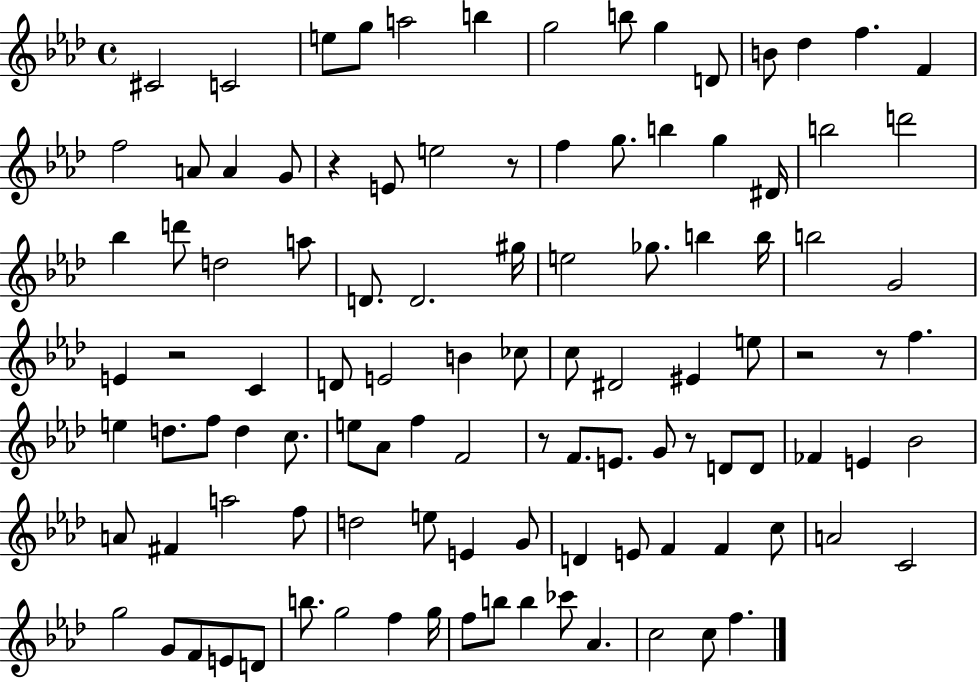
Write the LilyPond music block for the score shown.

{
  \clef treble
  \time 4/4
  \defaultTimeSignature
  \key aes \major
  cis'2 c'2 | e''8 g''8 a''2 b''4 | g''2 b''8 g''4 d'8 | b'8 des''4 f''4. f'4 | \break f''2 a'8 a'4 g'8 | r4 e'8 e''2 r8 | f''4 g''8. b''4 g''4 dis'16 | b''2 d'''2 | \break bes''4 d'''8 d''2 a''8 | d'8. d'2. gis''16 | e''2 ges''8. b''4 b''16 | b''2 g'2 | \break e'4 r2 c'4 | d'8 e'2 b'4 ces''8 | c''8 dis'2 eis'4 e''8 | r2 r8 f''4. | \break e''4 d''8. f''8 d''4 c''8. | e''8 aes'8 f''4 f'2 | r8 f'8. e'8. g'8 r8 d'8 d'8 | fes'4 e'4 bes'2 | \break a'8 fis'4 a''2 f''8 | d''2 e''8 e'4 g'8 | d'4 e'8 f'4 f'4 c''8 | a'2 c'2 | \break g''2 g'8 f'8 e'8 d'8 | b''8. g''2 f''4 g''16 | f''8 b''8 b''4 ces'''8 aes'4. | c''2 c''8 f''4. | \break \bar "|."
}